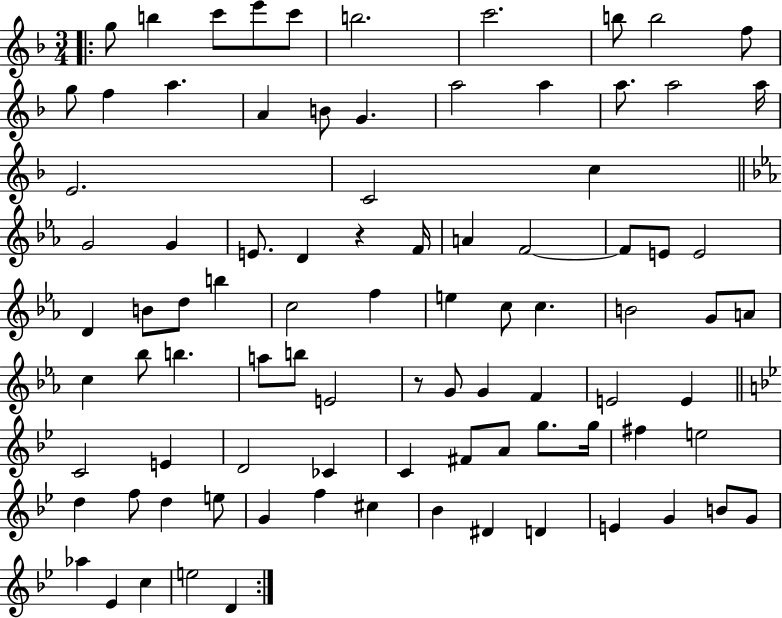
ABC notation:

X:1
T:
M:3/4
L:1/8
K:F
|: g =b2 c' e' c' | =b6 | c'6 | =b =b4 f |
g f2 a3 | A2 =B G3 | a4 a2 | a3/2 a4 a/2 |
E6 | C4 c2 ||
K:Eb
G4 G2 | =E3/2 D2 z2 F/2 | =A2 F4- | F =E =E4 |
D2 =B d =b2 | c4 f2 | =e2 c c3 | =B4 G =A |
c2 b =b3 | =a =b =E4 | z G G2 F2 | =E4 =E2 ||
K:Bb
C4 =E2 | D4 _C2 | C2 ^F A g3/2 g/2 | ^f2 =e4 |
d2 f d2 =e | G2 f2 ^c2 | B2 ^D2 =D2 | =E2 G2 =B G |
_a2 E2 c2 | =e4 D2 :|